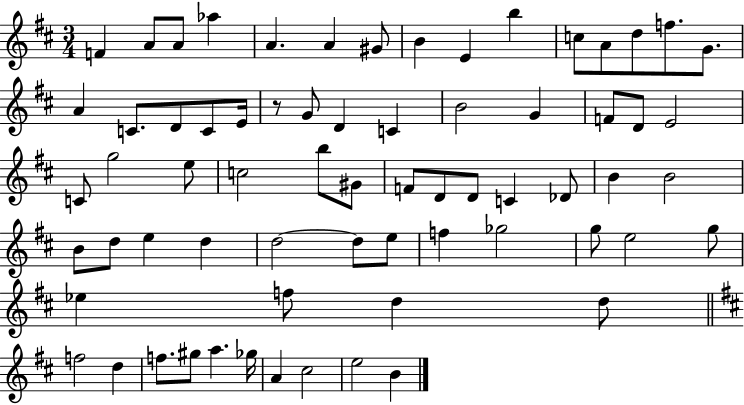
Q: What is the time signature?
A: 3/4